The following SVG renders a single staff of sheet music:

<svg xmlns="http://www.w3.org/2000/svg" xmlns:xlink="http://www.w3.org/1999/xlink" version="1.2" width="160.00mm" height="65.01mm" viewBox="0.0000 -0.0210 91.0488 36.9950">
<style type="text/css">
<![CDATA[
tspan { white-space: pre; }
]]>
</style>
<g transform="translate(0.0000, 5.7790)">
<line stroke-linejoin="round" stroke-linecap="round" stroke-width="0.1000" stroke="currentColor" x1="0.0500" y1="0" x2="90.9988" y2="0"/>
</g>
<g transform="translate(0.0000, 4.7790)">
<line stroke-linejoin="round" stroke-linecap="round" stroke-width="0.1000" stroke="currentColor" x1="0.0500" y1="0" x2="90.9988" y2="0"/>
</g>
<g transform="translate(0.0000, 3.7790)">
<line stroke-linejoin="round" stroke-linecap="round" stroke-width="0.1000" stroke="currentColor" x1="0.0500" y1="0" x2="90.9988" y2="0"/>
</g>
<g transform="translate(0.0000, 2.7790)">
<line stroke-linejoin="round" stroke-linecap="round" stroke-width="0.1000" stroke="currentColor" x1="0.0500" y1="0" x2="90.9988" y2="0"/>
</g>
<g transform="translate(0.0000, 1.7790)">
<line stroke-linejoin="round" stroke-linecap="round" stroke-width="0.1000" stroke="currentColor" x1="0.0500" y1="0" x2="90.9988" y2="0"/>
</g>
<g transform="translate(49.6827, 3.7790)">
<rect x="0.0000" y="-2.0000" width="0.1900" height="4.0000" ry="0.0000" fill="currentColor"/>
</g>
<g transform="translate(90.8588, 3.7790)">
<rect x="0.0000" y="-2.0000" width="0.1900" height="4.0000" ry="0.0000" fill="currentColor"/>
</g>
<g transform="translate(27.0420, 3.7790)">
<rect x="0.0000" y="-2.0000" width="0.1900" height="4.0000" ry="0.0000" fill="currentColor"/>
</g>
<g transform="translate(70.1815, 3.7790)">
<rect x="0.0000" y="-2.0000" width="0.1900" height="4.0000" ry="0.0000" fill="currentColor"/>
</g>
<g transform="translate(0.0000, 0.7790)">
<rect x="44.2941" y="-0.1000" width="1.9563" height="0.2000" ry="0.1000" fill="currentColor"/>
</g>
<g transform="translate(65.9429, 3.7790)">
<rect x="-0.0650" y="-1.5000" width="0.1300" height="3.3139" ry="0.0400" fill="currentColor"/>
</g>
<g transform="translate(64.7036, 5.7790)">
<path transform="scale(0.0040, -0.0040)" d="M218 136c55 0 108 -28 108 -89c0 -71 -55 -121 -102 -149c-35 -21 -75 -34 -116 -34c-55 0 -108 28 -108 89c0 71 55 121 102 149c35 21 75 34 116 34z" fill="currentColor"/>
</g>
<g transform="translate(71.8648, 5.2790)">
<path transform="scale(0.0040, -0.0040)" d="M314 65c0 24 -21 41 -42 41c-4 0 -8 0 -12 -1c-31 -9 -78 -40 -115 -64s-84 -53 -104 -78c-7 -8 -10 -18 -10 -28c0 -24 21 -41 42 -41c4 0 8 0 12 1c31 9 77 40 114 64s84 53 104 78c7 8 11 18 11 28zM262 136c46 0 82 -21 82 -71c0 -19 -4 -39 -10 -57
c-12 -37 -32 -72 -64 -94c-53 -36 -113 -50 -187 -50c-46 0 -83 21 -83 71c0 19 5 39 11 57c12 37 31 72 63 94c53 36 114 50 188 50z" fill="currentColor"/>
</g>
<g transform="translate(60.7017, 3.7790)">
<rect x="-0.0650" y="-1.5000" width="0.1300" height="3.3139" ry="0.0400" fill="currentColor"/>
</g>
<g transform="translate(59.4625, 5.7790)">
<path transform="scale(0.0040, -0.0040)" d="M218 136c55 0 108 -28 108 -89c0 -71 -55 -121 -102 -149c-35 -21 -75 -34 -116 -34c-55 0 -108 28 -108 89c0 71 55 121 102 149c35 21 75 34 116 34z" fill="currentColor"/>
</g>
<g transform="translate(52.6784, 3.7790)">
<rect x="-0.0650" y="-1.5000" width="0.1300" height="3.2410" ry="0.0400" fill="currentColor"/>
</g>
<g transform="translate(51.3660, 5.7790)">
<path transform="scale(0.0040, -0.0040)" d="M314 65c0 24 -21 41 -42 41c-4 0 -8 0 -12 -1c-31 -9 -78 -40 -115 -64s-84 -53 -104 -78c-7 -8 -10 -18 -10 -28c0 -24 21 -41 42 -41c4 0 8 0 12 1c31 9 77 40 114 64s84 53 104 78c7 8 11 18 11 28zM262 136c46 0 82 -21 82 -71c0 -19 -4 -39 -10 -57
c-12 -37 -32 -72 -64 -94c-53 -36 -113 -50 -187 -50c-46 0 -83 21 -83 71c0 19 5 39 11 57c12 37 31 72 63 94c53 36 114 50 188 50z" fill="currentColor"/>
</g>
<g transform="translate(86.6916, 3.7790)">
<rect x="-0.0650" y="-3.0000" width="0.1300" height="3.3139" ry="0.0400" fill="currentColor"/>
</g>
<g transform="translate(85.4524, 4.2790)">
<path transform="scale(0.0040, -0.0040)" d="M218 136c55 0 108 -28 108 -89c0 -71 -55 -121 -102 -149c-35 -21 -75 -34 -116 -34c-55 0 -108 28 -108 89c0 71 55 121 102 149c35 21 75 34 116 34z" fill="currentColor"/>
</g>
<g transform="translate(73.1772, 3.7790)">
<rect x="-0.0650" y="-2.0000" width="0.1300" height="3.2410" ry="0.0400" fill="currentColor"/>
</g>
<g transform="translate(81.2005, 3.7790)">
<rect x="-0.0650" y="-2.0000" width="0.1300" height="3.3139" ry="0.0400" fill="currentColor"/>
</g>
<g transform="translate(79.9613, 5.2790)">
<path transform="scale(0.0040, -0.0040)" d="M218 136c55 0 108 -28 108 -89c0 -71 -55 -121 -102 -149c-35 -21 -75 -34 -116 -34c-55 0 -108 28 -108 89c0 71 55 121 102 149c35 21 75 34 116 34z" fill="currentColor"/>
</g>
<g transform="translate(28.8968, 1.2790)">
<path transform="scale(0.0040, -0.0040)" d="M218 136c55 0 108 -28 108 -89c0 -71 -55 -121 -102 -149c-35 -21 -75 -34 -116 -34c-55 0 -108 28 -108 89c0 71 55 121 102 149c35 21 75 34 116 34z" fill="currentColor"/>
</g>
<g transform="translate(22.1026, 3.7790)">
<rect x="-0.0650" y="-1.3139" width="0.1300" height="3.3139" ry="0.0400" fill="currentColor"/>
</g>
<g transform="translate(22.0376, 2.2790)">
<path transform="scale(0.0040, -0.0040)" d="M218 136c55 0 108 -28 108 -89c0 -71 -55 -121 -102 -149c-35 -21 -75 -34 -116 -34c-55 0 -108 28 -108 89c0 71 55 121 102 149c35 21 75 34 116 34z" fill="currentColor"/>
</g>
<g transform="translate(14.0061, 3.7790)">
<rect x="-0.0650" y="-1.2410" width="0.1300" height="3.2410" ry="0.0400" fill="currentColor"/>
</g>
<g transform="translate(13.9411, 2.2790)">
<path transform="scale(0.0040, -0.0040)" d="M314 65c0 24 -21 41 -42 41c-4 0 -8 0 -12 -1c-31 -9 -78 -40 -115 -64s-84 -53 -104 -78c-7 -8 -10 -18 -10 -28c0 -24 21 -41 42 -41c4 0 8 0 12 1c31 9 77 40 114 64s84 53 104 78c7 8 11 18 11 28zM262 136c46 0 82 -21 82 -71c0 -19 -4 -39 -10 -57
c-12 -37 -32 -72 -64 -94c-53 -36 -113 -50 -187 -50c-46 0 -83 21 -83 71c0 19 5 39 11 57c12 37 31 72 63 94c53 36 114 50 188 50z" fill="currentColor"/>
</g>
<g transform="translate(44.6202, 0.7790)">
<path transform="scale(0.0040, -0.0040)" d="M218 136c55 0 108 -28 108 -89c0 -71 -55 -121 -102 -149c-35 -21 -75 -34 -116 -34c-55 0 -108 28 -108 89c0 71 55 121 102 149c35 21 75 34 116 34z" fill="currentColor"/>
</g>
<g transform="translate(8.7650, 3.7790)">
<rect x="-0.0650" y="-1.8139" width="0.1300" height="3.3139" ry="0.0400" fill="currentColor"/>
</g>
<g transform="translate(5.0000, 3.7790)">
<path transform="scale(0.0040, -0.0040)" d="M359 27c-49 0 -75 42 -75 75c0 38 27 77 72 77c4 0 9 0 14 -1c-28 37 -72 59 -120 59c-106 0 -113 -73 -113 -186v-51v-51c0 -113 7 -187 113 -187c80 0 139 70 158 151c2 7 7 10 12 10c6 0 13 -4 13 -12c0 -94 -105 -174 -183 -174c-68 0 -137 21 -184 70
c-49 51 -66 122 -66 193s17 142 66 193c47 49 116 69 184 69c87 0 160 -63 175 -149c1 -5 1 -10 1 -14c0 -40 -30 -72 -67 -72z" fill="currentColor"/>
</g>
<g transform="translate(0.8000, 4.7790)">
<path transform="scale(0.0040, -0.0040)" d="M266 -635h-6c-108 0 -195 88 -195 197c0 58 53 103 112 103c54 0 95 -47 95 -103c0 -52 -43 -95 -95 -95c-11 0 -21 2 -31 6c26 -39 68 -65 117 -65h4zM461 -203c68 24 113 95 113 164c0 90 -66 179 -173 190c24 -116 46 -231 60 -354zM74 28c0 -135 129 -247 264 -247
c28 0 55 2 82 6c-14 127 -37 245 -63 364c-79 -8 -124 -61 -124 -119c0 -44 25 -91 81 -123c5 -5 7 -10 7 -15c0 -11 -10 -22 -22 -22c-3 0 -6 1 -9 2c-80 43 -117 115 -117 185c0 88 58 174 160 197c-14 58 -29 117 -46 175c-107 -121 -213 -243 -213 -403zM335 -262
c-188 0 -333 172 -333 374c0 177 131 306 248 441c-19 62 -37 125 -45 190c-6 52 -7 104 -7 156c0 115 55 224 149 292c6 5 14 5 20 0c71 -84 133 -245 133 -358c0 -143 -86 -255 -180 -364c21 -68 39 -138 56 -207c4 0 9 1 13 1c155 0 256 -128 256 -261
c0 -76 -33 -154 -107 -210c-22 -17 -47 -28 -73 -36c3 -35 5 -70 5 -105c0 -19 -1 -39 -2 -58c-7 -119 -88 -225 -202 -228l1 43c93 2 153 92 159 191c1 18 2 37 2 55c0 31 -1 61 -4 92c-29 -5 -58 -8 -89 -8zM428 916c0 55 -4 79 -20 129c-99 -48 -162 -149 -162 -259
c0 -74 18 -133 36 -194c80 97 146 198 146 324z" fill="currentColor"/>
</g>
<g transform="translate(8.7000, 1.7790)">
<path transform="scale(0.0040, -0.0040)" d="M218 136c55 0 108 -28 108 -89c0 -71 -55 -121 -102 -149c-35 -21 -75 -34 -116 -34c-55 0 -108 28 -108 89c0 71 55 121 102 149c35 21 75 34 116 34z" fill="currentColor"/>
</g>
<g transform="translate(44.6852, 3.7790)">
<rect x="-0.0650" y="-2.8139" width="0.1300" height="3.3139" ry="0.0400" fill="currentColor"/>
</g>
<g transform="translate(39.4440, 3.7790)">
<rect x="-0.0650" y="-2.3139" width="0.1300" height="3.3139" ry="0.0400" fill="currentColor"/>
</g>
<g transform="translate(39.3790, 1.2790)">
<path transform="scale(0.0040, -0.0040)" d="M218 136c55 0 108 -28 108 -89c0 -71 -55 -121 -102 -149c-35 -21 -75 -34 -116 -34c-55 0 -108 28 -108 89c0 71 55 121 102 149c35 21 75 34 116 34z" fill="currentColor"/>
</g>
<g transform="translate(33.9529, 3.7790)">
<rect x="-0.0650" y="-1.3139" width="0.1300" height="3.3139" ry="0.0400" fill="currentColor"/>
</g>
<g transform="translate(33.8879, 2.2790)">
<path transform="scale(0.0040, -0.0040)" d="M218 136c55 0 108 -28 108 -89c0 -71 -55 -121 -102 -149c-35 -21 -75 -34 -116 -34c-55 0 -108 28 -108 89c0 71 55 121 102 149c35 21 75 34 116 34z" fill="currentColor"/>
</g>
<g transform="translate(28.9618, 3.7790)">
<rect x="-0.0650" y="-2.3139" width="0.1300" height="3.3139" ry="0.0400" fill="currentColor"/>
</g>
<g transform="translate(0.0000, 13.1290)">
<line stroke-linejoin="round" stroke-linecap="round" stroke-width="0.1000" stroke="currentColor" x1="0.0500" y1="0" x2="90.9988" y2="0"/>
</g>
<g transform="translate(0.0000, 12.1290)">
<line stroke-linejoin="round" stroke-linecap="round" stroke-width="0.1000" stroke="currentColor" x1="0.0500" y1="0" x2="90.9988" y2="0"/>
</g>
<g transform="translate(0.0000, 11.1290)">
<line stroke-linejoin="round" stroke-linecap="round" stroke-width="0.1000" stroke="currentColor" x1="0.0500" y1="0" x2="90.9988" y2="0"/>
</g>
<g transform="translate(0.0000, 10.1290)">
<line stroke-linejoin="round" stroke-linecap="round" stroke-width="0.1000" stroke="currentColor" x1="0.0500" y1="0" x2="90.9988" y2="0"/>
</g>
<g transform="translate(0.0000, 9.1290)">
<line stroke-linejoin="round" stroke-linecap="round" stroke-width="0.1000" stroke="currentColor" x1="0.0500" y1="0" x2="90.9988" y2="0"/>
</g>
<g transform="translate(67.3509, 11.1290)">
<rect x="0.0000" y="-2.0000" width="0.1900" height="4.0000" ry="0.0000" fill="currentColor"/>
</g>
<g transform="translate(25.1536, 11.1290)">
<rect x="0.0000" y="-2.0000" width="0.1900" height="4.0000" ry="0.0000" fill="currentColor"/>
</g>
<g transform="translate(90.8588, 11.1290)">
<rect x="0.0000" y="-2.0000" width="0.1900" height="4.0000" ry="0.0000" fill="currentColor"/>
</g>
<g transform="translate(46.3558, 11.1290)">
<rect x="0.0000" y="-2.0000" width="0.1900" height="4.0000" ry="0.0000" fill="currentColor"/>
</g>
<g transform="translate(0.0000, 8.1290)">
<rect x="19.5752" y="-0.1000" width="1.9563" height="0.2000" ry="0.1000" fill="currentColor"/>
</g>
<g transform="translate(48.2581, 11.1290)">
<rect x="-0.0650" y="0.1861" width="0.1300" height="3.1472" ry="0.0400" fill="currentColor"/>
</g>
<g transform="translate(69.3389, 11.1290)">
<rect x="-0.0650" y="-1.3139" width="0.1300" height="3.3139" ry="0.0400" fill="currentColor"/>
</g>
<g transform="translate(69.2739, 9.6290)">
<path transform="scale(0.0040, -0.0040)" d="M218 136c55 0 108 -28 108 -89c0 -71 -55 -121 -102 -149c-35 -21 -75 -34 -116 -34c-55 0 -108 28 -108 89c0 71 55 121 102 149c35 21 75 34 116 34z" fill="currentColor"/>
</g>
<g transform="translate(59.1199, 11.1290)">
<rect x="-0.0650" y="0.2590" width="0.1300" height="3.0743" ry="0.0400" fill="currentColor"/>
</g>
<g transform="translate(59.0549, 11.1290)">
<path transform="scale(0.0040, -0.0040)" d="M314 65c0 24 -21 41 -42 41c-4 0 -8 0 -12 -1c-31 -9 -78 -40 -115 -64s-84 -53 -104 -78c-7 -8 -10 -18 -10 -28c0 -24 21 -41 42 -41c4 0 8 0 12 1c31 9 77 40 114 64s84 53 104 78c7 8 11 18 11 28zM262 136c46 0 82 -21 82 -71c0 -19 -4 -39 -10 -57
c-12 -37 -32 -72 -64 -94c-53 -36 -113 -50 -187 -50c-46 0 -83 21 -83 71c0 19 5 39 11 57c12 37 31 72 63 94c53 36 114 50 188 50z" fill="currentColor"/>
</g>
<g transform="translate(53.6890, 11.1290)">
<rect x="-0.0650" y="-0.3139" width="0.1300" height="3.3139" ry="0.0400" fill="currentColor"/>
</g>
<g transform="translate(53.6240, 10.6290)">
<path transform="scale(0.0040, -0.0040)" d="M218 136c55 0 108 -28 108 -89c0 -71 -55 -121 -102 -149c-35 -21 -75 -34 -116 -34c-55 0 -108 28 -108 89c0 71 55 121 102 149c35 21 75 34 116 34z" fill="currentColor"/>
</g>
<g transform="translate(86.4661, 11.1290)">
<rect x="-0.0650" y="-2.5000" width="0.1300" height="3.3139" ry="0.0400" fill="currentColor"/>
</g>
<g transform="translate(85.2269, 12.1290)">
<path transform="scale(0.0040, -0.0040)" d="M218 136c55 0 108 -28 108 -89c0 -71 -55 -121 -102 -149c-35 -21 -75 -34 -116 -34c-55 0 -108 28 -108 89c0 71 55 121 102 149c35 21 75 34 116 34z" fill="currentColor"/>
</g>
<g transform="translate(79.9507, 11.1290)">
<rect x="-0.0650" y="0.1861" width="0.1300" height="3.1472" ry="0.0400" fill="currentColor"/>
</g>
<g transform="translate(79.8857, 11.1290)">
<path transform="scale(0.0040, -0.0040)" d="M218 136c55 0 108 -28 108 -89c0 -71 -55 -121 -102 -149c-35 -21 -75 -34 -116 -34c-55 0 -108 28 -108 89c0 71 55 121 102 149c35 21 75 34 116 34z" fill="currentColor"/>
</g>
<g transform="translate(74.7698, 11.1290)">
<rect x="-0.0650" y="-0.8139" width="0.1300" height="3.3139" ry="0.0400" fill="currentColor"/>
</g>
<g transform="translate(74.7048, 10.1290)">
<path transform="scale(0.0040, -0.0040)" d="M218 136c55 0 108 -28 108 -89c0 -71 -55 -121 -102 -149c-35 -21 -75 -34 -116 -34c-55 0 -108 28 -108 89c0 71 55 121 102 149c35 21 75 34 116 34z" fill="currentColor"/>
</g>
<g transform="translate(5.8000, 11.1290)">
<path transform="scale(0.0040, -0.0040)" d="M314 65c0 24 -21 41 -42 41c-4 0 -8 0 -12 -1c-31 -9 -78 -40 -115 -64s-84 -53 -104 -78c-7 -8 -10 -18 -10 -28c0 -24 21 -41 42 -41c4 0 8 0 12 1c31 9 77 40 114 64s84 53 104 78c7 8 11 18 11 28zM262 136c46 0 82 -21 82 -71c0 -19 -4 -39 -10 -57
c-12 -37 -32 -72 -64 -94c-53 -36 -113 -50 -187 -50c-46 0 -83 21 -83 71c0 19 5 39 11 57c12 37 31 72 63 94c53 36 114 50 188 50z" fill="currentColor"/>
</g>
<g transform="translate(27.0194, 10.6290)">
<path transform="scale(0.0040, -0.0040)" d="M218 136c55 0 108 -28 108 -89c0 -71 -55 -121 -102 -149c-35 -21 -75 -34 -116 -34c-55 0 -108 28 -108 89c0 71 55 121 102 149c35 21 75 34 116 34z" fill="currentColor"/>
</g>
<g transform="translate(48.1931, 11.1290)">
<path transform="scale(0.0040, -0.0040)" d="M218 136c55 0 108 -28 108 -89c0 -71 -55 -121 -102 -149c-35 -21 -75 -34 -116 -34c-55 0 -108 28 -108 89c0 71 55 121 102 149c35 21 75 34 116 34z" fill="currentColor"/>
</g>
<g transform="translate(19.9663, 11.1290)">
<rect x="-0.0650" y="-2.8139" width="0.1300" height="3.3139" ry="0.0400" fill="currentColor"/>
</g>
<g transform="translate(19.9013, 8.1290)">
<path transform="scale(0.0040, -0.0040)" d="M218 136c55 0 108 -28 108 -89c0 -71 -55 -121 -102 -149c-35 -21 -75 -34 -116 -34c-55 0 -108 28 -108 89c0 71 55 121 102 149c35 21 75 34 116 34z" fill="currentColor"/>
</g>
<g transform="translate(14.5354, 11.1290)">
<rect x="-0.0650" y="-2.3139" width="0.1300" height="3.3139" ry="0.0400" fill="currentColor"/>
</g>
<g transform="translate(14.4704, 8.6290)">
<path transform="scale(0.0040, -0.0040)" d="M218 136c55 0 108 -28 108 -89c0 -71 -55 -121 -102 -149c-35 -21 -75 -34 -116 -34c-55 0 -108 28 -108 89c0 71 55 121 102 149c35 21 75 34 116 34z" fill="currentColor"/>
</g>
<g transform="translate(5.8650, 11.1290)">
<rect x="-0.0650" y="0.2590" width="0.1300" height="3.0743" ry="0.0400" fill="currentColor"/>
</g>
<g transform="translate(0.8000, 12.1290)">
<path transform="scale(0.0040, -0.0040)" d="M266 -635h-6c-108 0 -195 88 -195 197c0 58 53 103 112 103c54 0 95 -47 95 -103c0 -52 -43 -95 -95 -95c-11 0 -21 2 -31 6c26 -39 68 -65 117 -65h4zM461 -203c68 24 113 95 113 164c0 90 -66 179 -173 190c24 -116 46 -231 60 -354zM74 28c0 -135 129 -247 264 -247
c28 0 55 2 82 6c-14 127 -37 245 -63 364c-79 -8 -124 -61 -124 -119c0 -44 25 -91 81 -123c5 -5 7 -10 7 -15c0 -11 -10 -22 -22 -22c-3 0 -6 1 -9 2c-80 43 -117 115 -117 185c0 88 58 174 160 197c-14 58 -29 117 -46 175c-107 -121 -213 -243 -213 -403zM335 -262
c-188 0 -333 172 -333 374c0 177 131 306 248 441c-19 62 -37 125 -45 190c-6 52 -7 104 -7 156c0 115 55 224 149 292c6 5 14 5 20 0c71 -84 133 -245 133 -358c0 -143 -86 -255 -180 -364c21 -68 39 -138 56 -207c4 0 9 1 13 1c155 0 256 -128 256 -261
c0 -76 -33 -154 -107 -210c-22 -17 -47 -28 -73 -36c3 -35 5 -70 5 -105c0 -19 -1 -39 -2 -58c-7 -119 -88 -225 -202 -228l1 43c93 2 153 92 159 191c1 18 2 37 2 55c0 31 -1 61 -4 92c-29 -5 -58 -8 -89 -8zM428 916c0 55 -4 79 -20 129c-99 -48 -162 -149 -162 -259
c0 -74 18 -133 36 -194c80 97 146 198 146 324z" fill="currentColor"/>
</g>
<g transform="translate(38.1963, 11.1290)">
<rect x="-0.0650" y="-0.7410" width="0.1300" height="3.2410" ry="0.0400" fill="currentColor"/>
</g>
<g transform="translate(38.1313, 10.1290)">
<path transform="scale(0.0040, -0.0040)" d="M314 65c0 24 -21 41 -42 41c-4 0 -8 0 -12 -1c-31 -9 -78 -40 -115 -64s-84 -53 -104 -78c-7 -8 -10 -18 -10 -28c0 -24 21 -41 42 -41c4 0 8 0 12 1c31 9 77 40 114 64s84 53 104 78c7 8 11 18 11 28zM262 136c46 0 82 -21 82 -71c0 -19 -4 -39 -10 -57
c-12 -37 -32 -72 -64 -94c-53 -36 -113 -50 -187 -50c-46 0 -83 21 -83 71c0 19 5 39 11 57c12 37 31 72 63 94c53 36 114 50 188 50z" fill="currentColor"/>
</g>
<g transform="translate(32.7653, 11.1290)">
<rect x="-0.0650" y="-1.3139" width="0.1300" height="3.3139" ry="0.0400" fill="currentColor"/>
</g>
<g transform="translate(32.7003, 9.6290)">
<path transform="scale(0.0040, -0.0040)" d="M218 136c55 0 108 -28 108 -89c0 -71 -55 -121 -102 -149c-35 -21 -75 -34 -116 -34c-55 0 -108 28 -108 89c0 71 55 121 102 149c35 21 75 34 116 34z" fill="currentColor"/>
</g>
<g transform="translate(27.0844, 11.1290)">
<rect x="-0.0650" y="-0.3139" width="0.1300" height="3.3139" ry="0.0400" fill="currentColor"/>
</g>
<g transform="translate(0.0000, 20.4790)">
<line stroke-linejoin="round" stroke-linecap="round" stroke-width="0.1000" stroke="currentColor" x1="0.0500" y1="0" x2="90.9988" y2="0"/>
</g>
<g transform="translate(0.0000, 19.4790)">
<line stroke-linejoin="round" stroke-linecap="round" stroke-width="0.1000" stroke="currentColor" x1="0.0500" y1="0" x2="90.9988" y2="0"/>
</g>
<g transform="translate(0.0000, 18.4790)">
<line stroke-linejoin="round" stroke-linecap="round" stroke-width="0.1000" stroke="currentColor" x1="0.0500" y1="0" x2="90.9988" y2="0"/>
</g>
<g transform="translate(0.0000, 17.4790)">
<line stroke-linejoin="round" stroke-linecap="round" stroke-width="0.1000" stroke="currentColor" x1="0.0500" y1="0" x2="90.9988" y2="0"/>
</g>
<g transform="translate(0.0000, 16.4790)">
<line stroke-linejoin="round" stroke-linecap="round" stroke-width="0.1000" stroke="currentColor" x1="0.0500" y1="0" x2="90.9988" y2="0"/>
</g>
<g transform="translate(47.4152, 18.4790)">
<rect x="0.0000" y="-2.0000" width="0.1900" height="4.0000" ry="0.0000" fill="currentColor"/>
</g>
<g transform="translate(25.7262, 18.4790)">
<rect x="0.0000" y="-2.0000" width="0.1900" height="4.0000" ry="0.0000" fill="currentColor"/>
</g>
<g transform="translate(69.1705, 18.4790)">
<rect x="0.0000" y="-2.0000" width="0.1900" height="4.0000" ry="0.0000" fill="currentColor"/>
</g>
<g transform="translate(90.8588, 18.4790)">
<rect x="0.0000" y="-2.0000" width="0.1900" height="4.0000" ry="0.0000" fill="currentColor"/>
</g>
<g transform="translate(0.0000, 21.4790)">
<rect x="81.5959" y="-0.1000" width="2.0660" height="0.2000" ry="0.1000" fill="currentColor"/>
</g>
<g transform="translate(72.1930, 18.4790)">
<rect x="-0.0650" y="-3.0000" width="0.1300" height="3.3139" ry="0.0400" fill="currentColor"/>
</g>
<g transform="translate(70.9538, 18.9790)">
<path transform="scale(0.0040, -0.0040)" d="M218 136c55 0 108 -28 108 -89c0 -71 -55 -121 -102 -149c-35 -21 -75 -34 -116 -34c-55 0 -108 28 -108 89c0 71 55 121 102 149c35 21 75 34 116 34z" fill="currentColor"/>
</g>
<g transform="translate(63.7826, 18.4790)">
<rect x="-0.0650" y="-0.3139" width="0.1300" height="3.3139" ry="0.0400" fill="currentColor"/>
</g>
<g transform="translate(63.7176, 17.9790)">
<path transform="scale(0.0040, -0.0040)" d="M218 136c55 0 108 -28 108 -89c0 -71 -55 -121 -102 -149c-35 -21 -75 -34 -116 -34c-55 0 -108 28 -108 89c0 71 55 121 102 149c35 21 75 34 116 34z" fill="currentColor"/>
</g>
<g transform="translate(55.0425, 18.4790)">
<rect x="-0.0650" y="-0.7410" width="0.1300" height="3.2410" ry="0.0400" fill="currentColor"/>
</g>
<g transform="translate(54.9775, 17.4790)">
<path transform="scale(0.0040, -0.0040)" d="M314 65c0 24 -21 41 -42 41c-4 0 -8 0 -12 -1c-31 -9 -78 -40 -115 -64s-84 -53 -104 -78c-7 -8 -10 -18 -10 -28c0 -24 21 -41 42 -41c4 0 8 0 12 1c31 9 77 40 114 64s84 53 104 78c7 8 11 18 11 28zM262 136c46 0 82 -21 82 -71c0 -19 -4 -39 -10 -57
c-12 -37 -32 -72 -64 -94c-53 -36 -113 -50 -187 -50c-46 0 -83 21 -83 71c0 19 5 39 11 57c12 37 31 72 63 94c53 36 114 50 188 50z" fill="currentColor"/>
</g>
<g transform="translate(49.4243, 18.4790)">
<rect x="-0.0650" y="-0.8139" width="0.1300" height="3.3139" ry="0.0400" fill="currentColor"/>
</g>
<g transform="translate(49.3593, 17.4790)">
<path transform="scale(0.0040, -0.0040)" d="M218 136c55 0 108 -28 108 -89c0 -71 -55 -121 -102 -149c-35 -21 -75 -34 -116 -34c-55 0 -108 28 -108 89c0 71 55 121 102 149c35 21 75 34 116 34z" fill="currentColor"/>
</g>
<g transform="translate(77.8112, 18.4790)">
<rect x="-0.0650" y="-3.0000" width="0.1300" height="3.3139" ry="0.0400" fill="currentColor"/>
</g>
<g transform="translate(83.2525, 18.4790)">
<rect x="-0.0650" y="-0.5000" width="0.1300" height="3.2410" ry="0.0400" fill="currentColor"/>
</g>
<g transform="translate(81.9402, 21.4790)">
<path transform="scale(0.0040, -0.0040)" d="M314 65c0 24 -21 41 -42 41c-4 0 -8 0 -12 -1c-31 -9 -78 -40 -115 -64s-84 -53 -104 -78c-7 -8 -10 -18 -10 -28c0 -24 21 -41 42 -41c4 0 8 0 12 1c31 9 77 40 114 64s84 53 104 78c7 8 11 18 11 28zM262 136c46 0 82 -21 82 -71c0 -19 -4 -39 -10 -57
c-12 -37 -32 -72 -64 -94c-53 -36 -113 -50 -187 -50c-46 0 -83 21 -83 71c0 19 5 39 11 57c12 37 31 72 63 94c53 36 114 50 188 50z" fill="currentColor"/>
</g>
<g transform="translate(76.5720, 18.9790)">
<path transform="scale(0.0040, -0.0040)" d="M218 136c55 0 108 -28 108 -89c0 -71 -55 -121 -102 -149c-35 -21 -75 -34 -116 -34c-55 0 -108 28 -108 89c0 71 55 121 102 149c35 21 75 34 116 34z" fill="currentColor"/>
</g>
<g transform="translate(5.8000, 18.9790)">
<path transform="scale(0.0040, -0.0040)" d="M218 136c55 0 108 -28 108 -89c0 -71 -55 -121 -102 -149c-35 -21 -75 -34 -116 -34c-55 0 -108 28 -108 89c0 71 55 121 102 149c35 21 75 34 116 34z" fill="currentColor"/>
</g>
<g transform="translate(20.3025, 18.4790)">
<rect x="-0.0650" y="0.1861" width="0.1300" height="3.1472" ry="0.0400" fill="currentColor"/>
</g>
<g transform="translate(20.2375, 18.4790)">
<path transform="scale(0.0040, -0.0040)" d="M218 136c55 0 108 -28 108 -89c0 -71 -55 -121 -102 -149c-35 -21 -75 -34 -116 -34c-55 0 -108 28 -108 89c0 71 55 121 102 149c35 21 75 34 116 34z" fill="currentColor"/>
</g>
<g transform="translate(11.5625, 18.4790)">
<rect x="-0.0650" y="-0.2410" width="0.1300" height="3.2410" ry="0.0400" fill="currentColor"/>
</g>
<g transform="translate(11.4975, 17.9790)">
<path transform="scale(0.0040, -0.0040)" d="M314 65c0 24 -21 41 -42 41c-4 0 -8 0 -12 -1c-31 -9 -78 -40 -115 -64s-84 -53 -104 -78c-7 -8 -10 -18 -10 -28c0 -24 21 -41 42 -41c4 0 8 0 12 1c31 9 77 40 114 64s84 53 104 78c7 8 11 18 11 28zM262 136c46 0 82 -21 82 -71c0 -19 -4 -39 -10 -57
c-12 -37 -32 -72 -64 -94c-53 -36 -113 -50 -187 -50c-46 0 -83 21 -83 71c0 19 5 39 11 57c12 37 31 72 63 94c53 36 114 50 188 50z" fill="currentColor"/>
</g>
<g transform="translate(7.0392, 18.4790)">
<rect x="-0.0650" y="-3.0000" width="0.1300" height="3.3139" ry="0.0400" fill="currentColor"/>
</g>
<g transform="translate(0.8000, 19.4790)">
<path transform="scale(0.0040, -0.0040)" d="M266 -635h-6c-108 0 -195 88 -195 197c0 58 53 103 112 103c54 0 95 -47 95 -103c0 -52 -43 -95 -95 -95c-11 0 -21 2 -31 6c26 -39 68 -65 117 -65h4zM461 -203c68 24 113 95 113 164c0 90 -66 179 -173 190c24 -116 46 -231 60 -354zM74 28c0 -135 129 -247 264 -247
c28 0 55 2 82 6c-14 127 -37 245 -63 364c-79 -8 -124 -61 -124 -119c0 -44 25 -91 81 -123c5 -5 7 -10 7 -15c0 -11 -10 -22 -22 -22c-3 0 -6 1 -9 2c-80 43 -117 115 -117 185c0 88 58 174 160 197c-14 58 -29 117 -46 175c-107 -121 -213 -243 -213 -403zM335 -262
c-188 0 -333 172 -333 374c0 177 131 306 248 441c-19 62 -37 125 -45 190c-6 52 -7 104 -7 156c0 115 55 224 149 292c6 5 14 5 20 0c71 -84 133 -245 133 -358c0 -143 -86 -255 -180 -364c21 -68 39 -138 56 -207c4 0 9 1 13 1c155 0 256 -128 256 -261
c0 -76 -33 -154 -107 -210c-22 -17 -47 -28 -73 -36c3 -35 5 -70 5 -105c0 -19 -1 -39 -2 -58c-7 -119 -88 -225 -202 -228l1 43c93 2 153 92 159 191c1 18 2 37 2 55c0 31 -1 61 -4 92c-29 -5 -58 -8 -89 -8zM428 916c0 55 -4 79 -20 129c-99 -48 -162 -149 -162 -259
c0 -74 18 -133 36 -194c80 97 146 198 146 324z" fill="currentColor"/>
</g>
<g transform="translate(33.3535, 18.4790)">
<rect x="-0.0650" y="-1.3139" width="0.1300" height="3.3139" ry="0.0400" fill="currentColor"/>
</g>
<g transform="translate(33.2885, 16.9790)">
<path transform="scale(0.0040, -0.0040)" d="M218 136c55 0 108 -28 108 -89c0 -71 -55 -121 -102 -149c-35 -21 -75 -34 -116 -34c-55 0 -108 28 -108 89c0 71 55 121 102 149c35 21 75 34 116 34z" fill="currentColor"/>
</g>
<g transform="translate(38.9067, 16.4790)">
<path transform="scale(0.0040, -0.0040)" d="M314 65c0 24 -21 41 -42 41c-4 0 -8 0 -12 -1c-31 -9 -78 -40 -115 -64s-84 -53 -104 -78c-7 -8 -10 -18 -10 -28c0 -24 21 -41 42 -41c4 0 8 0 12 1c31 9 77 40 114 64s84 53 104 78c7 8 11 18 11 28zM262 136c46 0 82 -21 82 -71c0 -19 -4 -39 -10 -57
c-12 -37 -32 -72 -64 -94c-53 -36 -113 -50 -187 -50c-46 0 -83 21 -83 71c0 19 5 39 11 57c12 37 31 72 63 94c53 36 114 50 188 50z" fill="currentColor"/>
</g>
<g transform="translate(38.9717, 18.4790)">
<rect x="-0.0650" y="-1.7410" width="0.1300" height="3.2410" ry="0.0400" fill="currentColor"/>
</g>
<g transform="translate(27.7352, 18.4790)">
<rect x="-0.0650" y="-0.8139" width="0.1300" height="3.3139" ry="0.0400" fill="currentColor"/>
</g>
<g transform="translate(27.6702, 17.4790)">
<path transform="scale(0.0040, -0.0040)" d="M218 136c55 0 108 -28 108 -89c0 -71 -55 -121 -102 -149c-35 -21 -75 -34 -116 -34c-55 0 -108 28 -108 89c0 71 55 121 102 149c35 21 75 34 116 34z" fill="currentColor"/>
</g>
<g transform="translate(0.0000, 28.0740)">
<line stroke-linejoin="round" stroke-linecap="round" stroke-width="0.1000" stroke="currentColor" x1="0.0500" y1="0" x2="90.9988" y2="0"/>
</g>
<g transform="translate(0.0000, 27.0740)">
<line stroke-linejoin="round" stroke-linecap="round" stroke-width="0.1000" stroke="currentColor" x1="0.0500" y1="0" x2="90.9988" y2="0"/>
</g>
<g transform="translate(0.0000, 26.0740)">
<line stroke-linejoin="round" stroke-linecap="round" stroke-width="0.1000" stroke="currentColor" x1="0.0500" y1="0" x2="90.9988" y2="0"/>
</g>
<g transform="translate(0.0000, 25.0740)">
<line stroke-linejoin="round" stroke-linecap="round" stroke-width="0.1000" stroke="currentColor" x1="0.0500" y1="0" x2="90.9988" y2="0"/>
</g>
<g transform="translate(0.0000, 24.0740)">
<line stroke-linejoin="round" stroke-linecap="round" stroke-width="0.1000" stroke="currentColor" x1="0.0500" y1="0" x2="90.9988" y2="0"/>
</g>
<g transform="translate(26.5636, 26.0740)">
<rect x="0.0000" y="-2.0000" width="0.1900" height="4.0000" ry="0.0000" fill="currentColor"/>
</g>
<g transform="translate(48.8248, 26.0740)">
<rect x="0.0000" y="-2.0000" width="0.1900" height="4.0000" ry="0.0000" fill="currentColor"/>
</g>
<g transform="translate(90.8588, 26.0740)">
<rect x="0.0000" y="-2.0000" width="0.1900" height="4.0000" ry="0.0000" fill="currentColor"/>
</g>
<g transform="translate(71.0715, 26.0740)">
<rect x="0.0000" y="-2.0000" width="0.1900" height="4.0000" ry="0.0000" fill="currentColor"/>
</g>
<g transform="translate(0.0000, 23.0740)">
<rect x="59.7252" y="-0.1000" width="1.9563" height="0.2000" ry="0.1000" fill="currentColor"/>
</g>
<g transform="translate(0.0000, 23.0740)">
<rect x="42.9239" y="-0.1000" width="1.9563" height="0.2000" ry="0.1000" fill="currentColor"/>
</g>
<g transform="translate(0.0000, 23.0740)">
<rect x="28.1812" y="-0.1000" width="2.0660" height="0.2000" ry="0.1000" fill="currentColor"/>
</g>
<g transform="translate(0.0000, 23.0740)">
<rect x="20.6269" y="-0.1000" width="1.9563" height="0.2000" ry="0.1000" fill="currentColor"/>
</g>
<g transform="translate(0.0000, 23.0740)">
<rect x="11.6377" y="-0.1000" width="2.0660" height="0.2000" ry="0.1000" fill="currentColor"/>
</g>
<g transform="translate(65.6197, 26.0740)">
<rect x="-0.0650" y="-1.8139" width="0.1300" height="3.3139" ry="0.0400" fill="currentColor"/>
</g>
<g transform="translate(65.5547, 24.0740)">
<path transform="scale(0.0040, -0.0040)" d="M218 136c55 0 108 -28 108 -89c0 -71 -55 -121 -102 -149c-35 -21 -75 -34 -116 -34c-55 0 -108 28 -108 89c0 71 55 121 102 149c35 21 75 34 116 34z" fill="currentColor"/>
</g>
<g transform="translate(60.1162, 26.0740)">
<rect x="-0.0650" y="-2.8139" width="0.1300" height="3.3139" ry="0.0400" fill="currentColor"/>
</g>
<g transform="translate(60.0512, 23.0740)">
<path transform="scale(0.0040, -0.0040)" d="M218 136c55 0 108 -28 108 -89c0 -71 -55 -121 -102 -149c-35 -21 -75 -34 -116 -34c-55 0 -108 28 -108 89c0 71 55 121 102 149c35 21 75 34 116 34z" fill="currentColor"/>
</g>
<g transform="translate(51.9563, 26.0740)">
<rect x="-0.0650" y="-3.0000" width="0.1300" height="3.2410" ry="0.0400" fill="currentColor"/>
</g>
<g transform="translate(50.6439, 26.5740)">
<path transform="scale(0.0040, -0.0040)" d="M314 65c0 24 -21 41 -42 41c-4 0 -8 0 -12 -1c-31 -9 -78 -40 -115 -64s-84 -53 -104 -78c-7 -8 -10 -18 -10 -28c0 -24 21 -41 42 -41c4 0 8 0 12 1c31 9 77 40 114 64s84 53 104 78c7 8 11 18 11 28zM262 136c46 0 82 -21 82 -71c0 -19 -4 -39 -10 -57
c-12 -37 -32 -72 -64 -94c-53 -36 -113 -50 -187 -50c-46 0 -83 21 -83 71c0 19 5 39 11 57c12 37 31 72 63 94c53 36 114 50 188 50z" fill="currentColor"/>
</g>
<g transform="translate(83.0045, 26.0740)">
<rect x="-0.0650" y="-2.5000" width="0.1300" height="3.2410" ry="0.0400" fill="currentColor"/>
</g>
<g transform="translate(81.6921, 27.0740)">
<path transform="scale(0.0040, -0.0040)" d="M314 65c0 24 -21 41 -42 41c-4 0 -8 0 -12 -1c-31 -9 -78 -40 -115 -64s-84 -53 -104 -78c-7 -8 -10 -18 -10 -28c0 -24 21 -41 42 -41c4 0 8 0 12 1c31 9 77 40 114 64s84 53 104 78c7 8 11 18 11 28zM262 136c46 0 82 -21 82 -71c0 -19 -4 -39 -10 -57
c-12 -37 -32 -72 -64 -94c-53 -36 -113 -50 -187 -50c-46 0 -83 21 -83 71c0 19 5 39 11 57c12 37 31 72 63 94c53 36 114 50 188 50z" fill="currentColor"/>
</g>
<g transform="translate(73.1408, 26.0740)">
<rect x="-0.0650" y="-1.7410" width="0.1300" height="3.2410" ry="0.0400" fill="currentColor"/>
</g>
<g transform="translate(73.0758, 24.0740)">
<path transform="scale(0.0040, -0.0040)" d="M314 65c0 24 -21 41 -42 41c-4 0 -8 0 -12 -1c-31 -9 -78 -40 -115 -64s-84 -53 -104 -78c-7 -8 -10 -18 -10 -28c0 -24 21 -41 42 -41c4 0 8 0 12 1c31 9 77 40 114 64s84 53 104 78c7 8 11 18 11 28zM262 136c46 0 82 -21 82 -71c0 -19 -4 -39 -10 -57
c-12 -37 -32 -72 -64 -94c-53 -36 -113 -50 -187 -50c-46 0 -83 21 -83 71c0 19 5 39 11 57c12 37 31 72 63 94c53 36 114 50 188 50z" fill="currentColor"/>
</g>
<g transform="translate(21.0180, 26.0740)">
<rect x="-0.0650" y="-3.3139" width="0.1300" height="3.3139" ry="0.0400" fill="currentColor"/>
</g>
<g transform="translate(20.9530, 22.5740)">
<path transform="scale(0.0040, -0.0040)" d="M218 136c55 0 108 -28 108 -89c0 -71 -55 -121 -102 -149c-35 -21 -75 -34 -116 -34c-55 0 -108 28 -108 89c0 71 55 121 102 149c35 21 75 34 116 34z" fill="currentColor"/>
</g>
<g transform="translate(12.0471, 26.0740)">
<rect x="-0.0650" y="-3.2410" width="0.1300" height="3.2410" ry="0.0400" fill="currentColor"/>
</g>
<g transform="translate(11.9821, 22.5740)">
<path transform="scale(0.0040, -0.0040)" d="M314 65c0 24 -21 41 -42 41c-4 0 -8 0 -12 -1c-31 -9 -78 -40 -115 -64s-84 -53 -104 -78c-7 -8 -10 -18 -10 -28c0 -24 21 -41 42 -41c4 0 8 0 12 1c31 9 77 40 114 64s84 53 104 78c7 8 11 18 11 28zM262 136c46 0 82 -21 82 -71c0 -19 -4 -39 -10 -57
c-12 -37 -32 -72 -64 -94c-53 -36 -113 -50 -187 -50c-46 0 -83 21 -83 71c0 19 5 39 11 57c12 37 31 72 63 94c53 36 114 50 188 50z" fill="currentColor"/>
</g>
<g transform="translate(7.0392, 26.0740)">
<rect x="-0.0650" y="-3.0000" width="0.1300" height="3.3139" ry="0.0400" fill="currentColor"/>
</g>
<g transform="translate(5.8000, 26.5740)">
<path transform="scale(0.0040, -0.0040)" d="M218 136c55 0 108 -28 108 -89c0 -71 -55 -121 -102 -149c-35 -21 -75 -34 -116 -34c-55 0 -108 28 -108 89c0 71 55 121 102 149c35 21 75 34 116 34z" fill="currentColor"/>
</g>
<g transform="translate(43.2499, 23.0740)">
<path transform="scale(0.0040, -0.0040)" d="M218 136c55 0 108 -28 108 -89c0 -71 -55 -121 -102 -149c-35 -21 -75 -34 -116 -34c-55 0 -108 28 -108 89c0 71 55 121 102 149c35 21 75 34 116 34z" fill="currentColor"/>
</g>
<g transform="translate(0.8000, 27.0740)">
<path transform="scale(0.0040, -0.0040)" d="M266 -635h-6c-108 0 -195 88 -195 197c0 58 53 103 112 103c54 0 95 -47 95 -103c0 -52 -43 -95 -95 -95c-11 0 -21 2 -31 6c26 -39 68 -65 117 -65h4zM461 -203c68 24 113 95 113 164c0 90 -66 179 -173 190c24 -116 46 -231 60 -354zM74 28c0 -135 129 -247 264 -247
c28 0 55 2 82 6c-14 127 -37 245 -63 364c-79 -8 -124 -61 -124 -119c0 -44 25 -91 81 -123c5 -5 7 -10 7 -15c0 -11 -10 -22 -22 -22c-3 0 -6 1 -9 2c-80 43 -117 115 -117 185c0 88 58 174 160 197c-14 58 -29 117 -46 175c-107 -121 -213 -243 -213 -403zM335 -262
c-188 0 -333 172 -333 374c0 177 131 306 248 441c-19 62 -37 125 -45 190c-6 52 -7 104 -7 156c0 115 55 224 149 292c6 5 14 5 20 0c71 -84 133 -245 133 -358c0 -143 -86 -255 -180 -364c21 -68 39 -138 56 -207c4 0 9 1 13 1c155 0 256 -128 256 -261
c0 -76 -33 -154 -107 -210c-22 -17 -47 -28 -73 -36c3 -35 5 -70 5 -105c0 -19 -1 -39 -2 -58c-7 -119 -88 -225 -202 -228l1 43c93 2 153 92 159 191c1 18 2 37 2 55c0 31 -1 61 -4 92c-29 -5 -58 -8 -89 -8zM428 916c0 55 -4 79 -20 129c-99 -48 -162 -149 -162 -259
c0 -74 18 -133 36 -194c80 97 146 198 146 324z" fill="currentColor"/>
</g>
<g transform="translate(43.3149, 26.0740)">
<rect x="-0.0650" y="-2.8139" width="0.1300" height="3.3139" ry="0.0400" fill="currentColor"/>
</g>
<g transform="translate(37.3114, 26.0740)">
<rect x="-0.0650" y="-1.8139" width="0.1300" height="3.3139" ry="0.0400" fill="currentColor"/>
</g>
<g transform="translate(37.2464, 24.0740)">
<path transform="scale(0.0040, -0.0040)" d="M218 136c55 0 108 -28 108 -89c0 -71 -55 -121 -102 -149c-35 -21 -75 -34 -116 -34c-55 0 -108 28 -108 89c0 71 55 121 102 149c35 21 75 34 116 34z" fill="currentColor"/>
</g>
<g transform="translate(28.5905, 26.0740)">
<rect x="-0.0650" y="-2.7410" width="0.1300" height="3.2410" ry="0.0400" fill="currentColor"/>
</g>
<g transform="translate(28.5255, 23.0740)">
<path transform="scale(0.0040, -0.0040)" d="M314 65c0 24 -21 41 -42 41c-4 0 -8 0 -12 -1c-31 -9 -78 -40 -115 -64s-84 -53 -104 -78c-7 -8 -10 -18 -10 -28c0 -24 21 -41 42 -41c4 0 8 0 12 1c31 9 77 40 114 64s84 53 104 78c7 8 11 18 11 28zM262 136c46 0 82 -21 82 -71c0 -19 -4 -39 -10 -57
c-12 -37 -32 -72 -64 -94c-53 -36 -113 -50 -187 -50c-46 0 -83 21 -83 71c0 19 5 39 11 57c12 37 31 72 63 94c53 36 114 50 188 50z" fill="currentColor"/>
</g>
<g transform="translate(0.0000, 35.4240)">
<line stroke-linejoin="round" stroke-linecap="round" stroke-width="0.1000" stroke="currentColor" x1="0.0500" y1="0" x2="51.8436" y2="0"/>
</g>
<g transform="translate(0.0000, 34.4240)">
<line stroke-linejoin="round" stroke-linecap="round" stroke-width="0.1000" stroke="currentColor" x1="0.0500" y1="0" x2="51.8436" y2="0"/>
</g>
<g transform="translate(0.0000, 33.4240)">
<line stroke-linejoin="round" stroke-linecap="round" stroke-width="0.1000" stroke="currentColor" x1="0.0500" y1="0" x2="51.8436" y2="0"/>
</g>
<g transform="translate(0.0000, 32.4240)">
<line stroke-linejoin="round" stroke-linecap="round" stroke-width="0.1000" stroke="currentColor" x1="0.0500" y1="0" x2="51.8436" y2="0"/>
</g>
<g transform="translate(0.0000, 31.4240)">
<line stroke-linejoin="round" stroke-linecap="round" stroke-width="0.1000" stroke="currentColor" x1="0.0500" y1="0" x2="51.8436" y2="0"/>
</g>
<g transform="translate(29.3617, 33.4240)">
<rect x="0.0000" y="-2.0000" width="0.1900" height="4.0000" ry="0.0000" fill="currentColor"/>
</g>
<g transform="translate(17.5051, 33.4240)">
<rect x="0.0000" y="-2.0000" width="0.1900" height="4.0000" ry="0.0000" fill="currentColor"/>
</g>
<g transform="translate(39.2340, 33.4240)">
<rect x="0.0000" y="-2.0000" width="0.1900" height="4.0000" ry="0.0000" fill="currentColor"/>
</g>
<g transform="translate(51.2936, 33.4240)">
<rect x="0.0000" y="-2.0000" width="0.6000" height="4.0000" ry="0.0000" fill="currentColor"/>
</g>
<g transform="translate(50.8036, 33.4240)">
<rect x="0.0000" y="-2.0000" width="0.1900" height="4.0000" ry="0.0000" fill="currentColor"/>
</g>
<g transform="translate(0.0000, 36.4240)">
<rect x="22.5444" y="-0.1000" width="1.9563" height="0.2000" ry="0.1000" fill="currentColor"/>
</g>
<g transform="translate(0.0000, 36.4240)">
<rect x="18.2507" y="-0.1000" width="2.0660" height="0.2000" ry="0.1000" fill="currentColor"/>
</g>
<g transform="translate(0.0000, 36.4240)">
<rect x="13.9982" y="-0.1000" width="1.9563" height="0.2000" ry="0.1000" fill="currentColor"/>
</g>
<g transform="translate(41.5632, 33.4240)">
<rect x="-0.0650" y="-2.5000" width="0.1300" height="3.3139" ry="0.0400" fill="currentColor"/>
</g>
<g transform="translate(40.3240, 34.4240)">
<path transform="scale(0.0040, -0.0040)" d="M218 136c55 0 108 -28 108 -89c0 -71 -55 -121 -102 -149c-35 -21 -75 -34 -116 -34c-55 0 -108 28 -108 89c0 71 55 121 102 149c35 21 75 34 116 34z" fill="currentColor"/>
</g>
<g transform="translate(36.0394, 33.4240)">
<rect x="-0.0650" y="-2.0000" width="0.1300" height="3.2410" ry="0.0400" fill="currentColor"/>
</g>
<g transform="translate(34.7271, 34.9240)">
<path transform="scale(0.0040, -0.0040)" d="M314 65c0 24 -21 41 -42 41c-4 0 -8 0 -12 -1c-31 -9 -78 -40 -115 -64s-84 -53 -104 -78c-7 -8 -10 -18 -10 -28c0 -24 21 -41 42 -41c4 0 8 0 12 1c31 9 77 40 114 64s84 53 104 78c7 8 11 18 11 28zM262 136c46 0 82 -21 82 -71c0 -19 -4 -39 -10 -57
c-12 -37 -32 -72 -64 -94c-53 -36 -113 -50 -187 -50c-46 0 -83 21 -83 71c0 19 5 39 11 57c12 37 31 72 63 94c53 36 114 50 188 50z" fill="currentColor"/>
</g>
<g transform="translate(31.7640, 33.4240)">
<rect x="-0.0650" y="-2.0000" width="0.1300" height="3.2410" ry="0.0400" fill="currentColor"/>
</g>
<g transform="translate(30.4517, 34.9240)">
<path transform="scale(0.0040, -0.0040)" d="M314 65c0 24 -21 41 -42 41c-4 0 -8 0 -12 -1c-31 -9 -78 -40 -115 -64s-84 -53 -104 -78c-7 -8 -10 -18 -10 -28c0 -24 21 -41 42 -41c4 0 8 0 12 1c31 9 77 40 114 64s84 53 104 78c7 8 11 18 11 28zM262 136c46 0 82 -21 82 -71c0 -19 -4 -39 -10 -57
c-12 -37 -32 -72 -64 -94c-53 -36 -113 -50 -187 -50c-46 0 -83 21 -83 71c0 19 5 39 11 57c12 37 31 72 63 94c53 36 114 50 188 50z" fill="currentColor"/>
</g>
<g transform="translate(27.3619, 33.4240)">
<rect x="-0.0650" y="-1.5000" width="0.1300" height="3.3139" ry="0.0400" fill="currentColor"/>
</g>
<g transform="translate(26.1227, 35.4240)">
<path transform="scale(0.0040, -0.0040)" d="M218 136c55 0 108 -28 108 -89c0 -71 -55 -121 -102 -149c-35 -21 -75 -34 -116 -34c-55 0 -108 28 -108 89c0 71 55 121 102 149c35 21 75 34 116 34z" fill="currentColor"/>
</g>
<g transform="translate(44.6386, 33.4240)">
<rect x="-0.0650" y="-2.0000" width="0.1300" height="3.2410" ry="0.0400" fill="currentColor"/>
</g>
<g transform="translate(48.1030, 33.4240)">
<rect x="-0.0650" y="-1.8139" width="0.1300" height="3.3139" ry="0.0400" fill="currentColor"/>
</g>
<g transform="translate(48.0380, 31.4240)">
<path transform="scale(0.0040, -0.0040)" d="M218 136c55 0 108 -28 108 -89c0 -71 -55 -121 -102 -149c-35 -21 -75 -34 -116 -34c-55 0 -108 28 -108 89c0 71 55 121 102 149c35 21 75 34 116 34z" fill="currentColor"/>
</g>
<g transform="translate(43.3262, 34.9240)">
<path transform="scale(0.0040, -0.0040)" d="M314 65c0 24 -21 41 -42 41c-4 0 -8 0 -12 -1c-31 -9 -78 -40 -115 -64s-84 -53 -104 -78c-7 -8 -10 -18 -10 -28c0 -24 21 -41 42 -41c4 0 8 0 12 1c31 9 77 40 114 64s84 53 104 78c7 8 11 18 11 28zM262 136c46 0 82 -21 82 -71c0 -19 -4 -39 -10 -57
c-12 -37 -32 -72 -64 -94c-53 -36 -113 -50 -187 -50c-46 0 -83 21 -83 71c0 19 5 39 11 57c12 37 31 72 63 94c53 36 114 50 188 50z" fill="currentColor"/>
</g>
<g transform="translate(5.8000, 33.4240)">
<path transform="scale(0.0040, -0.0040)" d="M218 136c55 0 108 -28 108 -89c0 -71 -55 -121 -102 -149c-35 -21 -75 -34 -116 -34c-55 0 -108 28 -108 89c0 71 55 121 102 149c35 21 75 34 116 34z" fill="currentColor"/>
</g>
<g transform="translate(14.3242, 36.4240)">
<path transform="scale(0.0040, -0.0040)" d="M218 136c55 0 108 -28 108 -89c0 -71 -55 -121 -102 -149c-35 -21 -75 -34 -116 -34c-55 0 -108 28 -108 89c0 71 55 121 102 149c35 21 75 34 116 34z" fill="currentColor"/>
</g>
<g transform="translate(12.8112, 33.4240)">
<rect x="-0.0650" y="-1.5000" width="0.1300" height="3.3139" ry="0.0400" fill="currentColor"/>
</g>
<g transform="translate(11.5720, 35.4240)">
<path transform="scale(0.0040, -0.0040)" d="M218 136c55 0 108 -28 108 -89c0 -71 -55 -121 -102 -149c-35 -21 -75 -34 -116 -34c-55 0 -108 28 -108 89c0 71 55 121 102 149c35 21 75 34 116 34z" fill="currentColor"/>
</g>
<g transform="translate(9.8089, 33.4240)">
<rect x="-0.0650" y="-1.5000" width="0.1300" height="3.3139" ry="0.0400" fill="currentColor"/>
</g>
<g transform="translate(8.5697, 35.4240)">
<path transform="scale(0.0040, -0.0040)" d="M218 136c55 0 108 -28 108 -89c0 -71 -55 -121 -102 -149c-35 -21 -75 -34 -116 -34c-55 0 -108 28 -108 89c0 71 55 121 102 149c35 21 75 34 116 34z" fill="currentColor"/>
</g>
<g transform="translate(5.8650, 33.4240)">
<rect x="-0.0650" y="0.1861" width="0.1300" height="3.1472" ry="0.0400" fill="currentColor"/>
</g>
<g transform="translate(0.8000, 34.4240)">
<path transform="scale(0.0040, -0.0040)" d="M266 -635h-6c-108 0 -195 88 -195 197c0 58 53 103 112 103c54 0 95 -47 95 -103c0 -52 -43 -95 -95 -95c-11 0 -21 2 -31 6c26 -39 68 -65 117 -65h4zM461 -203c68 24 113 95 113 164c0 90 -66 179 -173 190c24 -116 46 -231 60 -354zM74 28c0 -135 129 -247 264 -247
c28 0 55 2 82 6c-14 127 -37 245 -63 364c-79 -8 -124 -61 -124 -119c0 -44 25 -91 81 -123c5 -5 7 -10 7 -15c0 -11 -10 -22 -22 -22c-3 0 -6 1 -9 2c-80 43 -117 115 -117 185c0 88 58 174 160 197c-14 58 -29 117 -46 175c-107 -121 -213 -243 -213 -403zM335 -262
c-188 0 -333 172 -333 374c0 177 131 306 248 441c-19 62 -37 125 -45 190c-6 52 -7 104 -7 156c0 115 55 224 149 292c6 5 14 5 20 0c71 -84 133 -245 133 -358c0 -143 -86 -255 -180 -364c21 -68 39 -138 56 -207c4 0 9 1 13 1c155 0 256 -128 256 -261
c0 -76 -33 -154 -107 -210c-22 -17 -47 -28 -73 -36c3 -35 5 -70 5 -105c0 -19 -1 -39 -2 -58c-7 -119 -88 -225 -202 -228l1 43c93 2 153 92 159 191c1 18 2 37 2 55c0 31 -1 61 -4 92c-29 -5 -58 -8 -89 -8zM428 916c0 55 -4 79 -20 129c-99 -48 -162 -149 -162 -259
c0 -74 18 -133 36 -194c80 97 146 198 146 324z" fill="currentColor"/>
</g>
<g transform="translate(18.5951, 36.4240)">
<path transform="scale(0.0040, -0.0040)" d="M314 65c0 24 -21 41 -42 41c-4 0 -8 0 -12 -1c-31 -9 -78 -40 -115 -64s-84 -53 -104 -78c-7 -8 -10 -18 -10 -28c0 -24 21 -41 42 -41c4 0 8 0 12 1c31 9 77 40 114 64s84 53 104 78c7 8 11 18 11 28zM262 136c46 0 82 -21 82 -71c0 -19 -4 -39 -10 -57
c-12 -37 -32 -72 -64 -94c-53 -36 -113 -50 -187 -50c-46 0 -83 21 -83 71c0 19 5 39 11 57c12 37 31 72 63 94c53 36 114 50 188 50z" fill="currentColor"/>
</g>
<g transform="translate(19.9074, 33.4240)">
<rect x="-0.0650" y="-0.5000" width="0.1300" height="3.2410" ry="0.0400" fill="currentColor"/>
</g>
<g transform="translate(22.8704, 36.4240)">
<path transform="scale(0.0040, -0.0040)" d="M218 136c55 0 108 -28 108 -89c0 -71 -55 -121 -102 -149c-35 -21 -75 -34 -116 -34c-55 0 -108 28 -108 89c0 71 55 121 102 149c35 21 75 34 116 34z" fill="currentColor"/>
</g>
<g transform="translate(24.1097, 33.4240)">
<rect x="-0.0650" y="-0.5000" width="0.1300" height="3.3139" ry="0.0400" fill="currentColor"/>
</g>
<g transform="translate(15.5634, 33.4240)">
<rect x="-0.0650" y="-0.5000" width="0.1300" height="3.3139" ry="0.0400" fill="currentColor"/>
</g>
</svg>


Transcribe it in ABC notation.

X:1
T:
M:C
L:1/8
K:C
f2 e4 e2 | g2 e2 g2 a2 | E4 E2 E2 | F4 F2 A2 |
B4 g2 a2 | c2 e2 d4 | B2 c2 B4 | e2 d2 B2 G2 |
A2 c4 B2 | d2 e2 f4 | d2 d4 c2 | A2 A2 C4 |
A2 b4 b2 | a4 f2 a2 | A4 a2 f2 | f4 G4 |
B2 E2 E2 C2 | C4 C2 E2 | F4 F4 | G2 F4 f2 |]